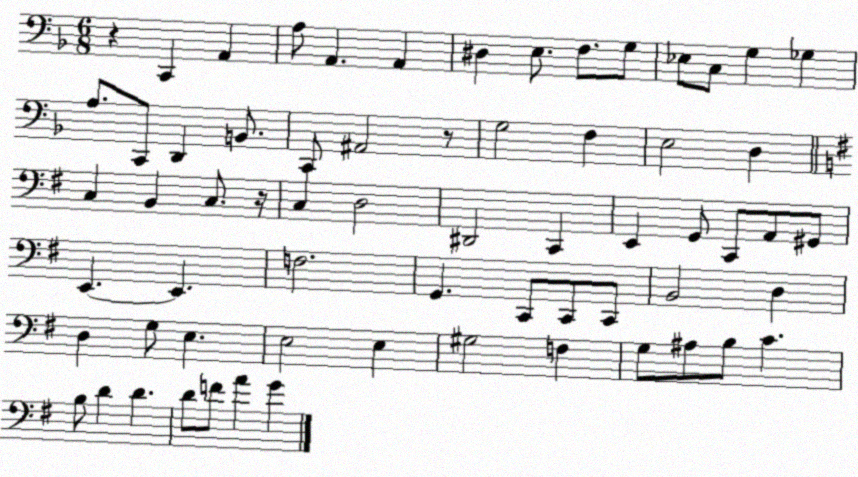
X:1
T:
M:6/8
L:1/8
K:F clef=bass
z2 C,,2 A,,2 | A, A,,3 A,,2 | ^D,2 E,3/2 F,3/2 G, | _E, C, G,2 _G,2 |
A,3/2 C,, D,,2 =B,,3/2 | C,, ^A,,4 z | G,4 F,2 | E,4 D,2 ||
K:Em clef=bass
C,2 B,,2 C,3/2 z/2 | C,2 D,4 | ^D,,4 C,,2 | E,,2 G,, C,, A,, ^G,, |
E,,3- E,,3 | =F,6 | G,,3 C,, C,, C,, | B,,4 D,2 |
D,2 G, E,3 | E,4 E,2 | ^G,4 =F,2 | G, ^A, B, C3 |
B, D2 D3 | D =F A2 G2 |]